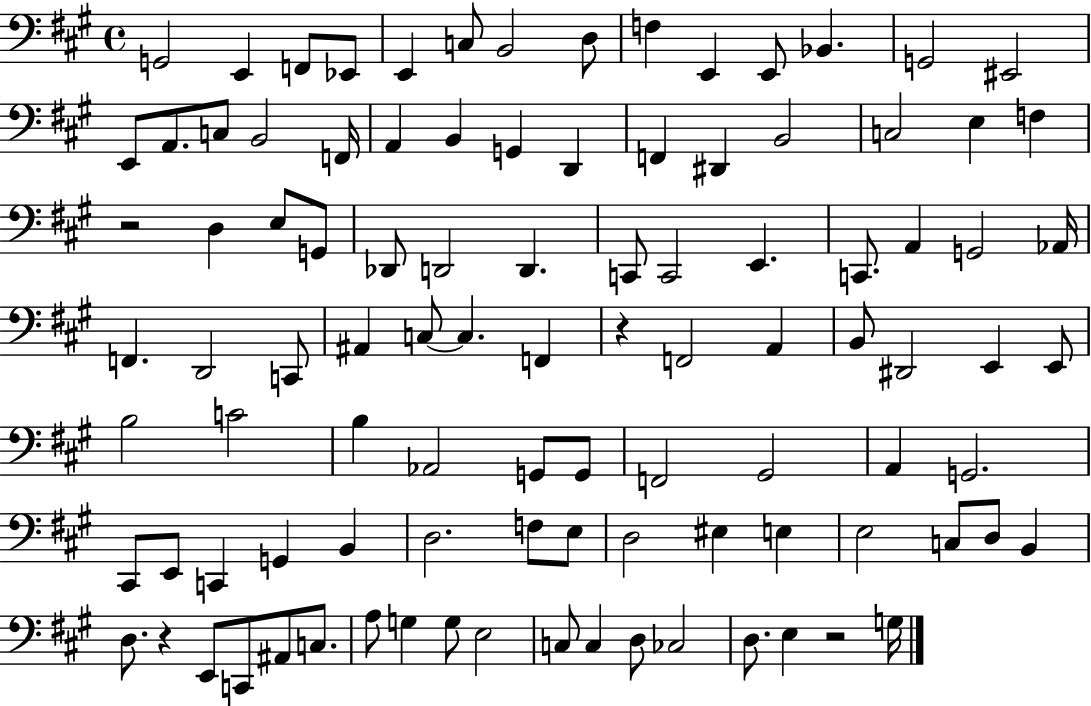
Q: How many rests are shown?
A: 4